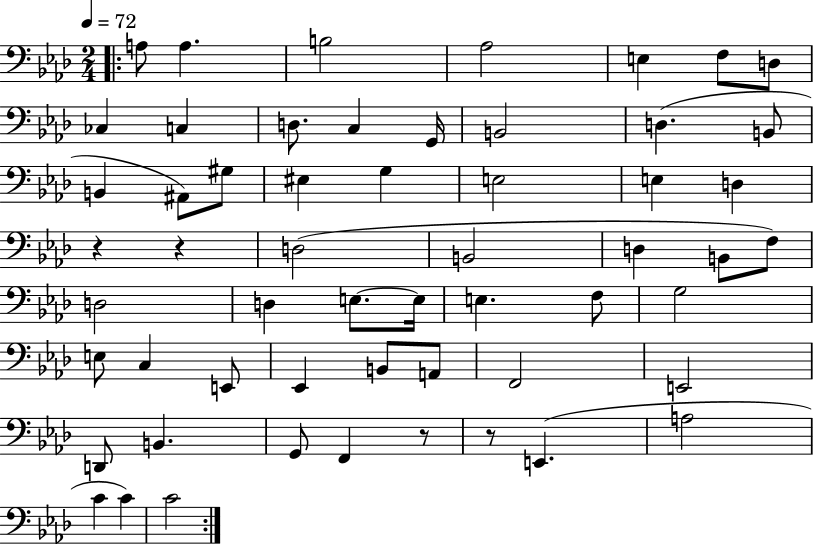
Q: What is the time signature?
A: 2/4